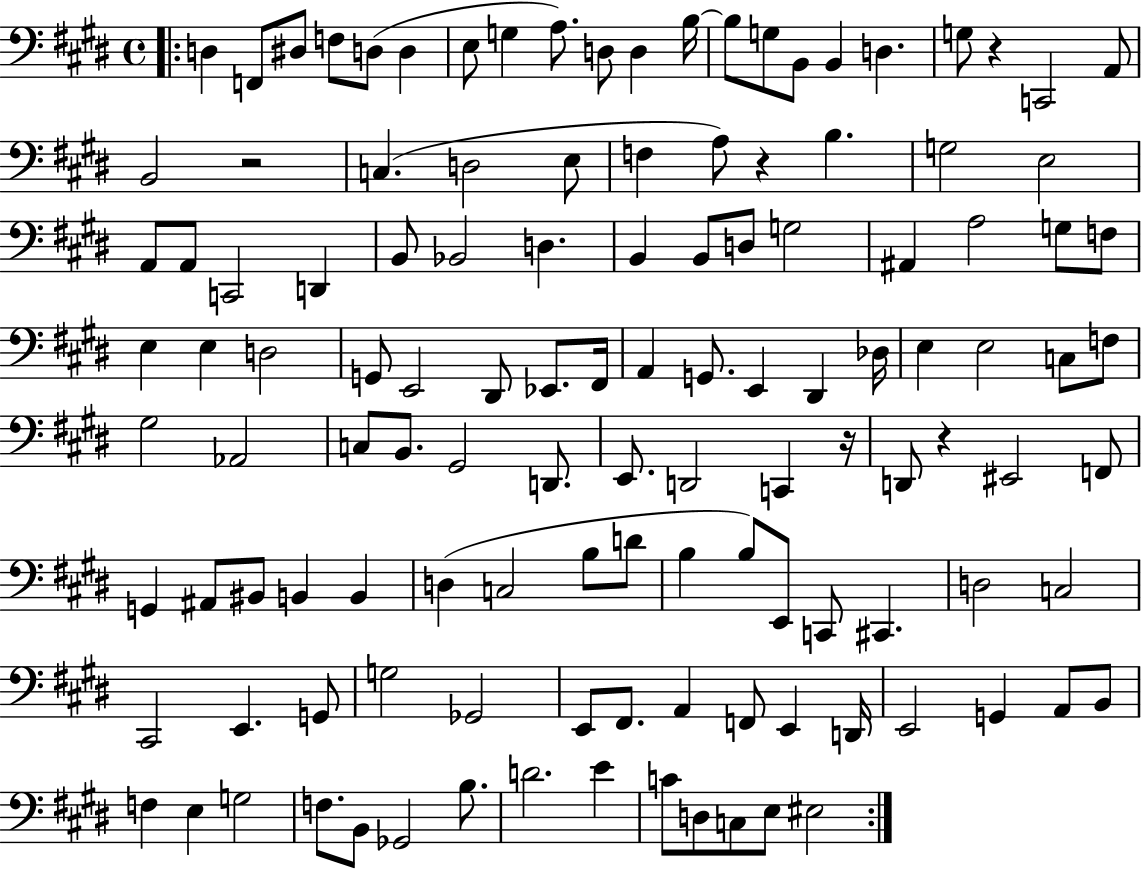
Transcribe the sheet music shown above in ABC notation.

X:1
T:
M:C
L:1/8
K:E clef=bass
|: =D,2 =F,, ^D, =F, (=D, =D,2 | E, =G,2 A,3/2) =D, =D,2 B,/2- | B, =G, B,, B,,2 =D,3 | =G, z2 =C,,4 A,, |
B,,4 z4 | (=C,3 =D,4 E, | =F,2 A,) z2 B,3 | =G,4 E,4 |
A,, A,, =C,,4 =D,,2 | B,, _B,,4 =D,3 | B,,2 B,, =D, =G,4 | ^A,,2 =A,4 =G, =F, |
E,2 E,2 =D,4 | =G,, E,,4 D,, _E,,3/2 F,,/2 | A,,2 =G,,3/2 E,,2 D,,2 _D,/2 | E,2 E,4 =C, =F, |
G,4 _A,,4 | =C, B,,3/2 G,,4 =D,,3/2 | E,,3/2 =D,,4 =C,,2 z/2 | =D,, z2 ^E,,4 =F,, |
=G,,2 ^A,, ^B,, =B,,2 =B,,2 | (=D,2 =C,4 B, =D | B,2 B,) E,, =C,, ^C,,3 | =D,4 =C,4 |
C,,4 E,,3 =G,, | =G,4 _G,,4 | E,, F,,3/2 A,,2 =F,, E,,2 =D,,/2 | E,,4 =G,,2 A,, B,, |
=F,2 E,2 =G,4 | =F,3/2 B,, _G,,4 B,3/2 | =D6 E2 | =C =D, =C, E, ^E,4 :|